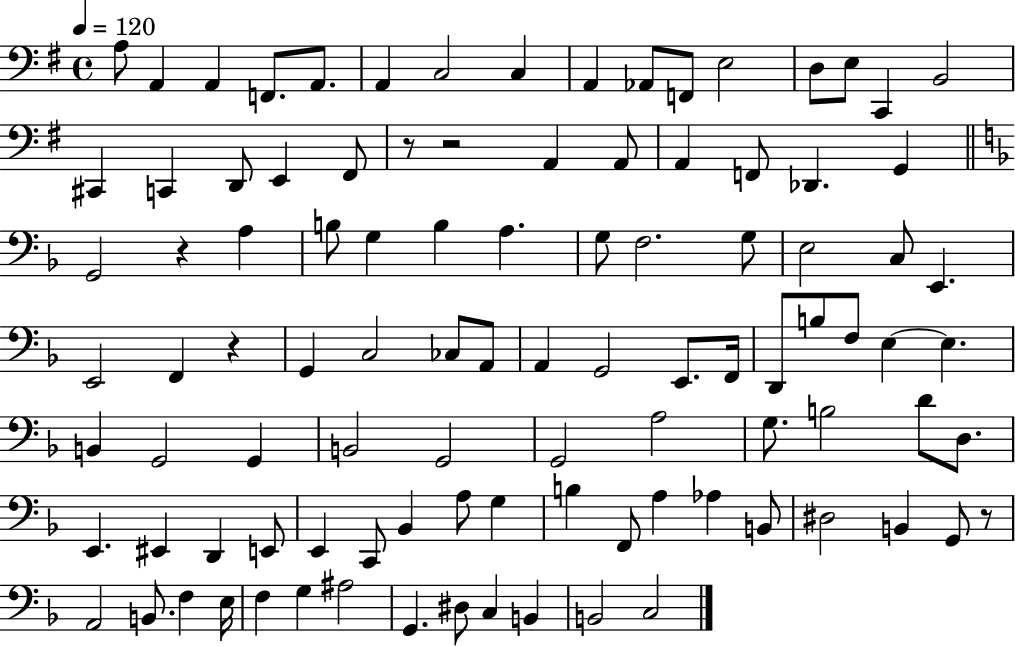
A3/e A2/q A2/q F2/e. A2/e. A2/q C3/h C3/q A2/q Ab2/e F2/e E3/h D3/e E3/e C2/q B2/h C#2/q C2/q D2/e E2/q F#2/e R/e R/h A2/q A2/e A2/q F2/e Db2/q. G2/q G2/h R/q A3/q B3/e G3/q B3/q A3/q. G3/e F3/h. G3/e E3/h C3/e E2/q. E2/h F2/q R/q G2/q C3/h Cb3/e A2/e A2/q G2/h E2/e. F2/s D2/e B3/e F3/e E3/q E3/q. B2/q G2/h G2/q B2/h G2/h G2/h A3/h G3/e. B3/h D4/e D3/e. E2/q. E#2/q D2/q E2/e E2/q C2/e Bb2/q A3/e G3/q B3/q F2/e A3/q Ab3/q B2/e D#3/h B2/q G2/e R/e A2/h B2/e. F3/q E3/s F3/q G3/q A#3/h G2/q. D#3/e C3/q B2/q B2/h C3/h